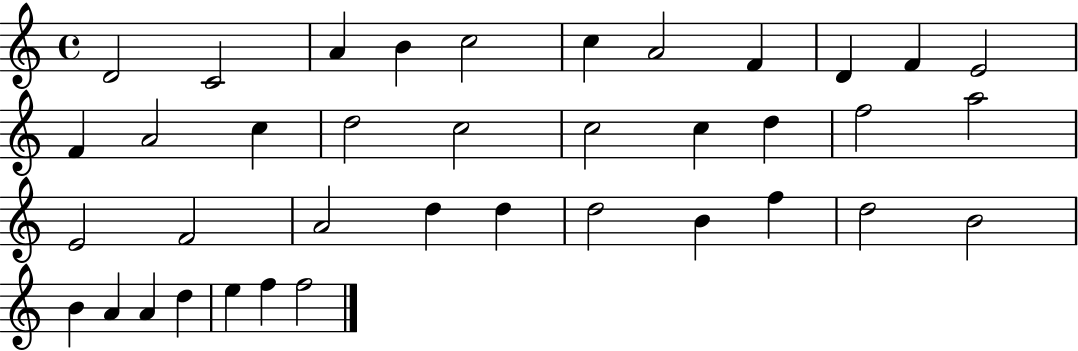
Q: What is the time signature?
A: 4/4